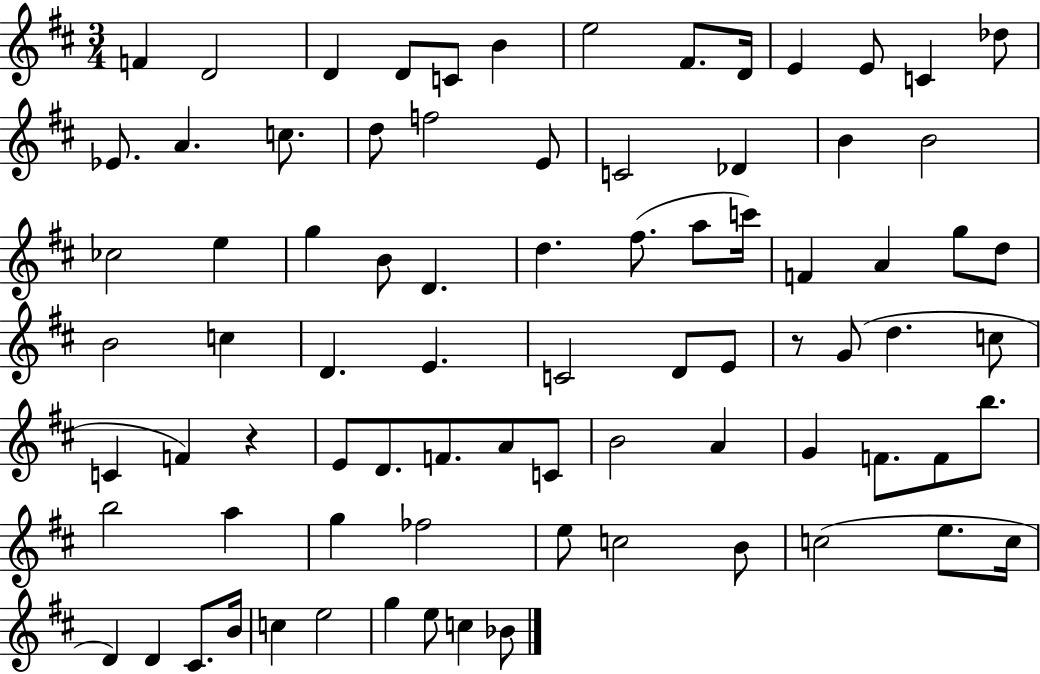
F4/q D4/h D4/q D4/e C4/e B4/q E5/h F#4/e. D4/s E4/q E4/e C4/q Db5/e Eb4/e. A4/q. C5/e. D5/e F5/h E4/e C4/h Db4/q B4/q B4/h Cb5/h E5/q G5/q B4/e D4/q. D5/q. F#5/e. A5/e C6/s F4/q A4/q G5/e D5/e B4/h C5/q D4/q. E4/q. C4/h D4/e E4/e R/e G4/e D5/q. C5/e C4/q F4/q R/q E4/e D4/e. F4/e. A4/e C4/e B4/h A4/q G4/q F4/e. F4/e B5/e. B5/h A5/q G5/q Fb5/h E5/e C5/h B4/e C5/h E5/e. C5/s D4/q D4/q C#4/e. B4/s C5/q E5/h G5/q E5/e C5/q Bb4/e